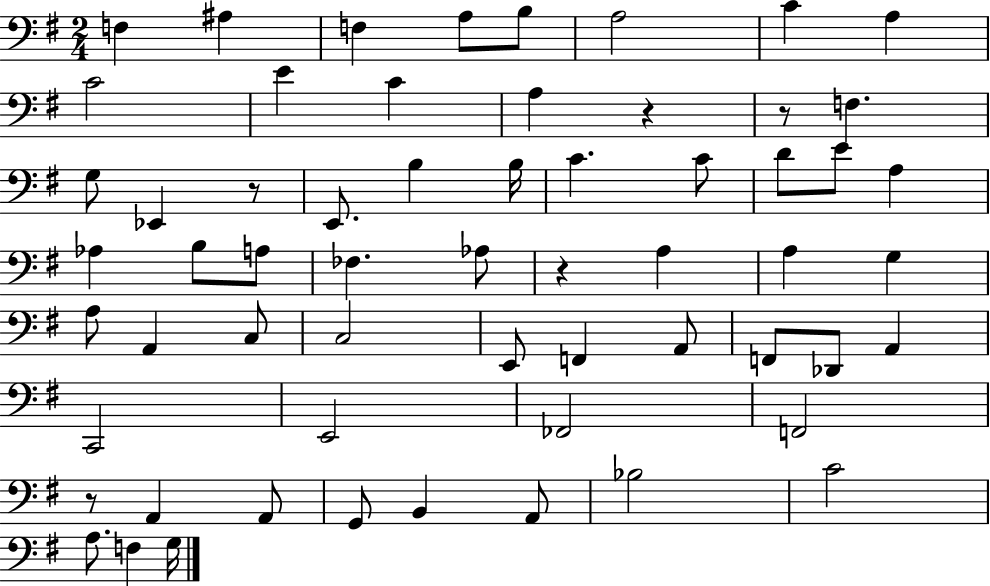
X:1
T:
M:2/4
L:1/8
K:G clef=bass
=F,2 ^A,2 | =F,2 A, B, | A,4 | C2 A,2 |
C4 | E2 C2 | A,2 z2 | z =F,3 |
G, _E,,2 z | E,,3/2 B,2 B,/2 | C3 C | D E A,2 |
_A,2 B, =A, | _F,3 _A, | z2 A,2 | A,2 G,2 |
A, A,,2 C, | C,4 | E,, =F,,2 A,, | =F,, _D,, A,,2 |
C,,4 | E,,4 | _F,,4 | =F,,4 |
z A,,2 A,, | G,, B,,2 A,, | _B,4 | C4 |
A,3/2 =F,2 G,/2 |]